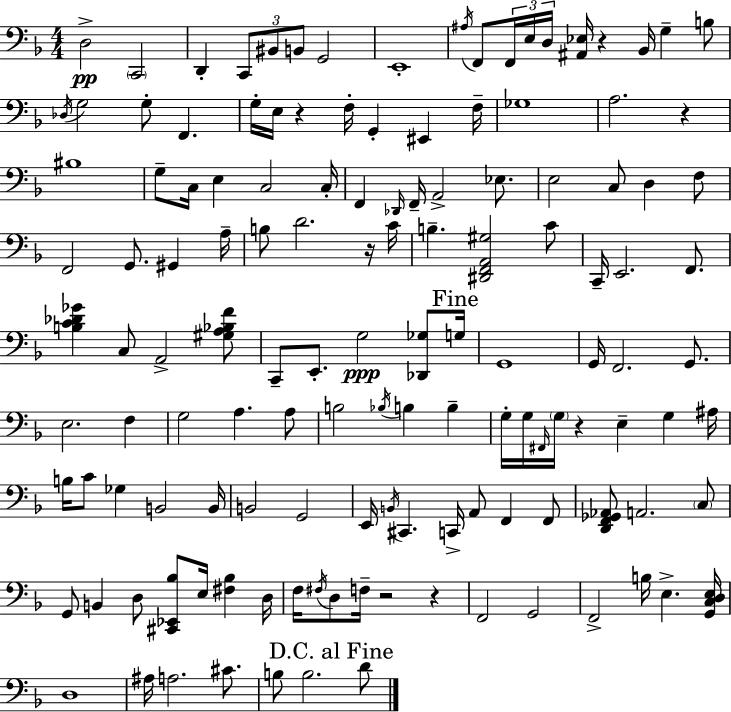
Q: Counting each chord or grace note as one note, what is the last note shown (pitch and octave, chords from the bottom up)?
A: D4